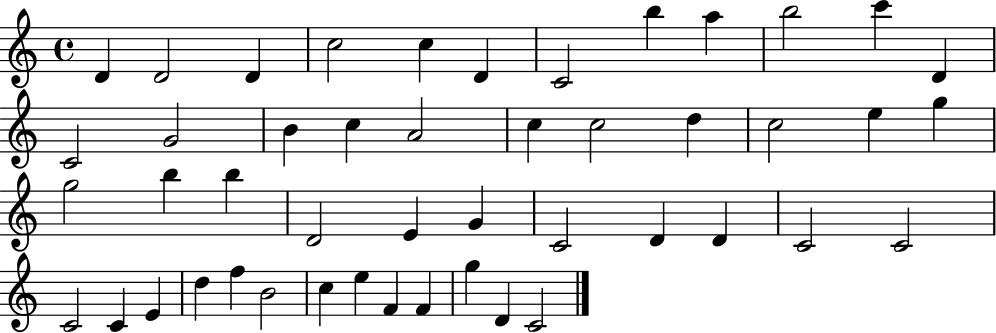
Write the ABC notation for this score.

X:1
T:
M:C
L:1/8
K:C
D2 D4 D2 | c4 c2 D2 | C4 b2 a2 | b4 c'2 D2 |
C4 G4 | B2 c2 A4 | c2 c4 d2 | c4 e2 g2 |
g4 b2 b2 | D4 E2 G2 | C4 D2 D2 | C4 C4 |
C4 C2 E2 | d2 f2 B4 | c2 e2 F2 F2 | g2 D2 C4 |]